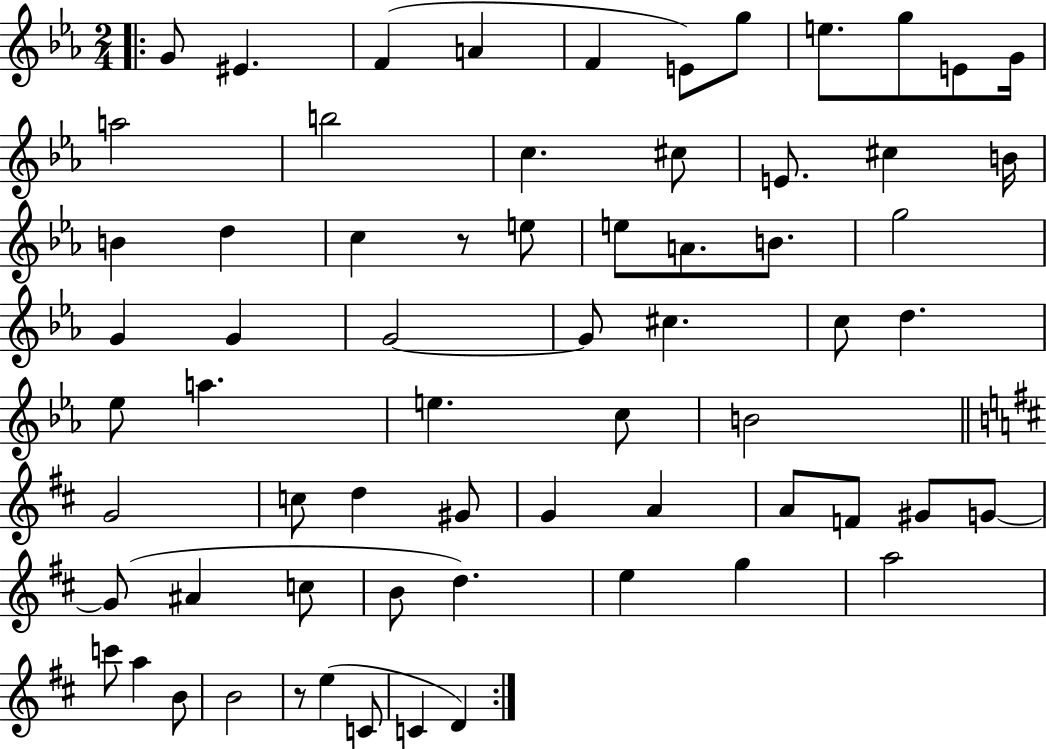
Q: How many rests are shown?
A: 2